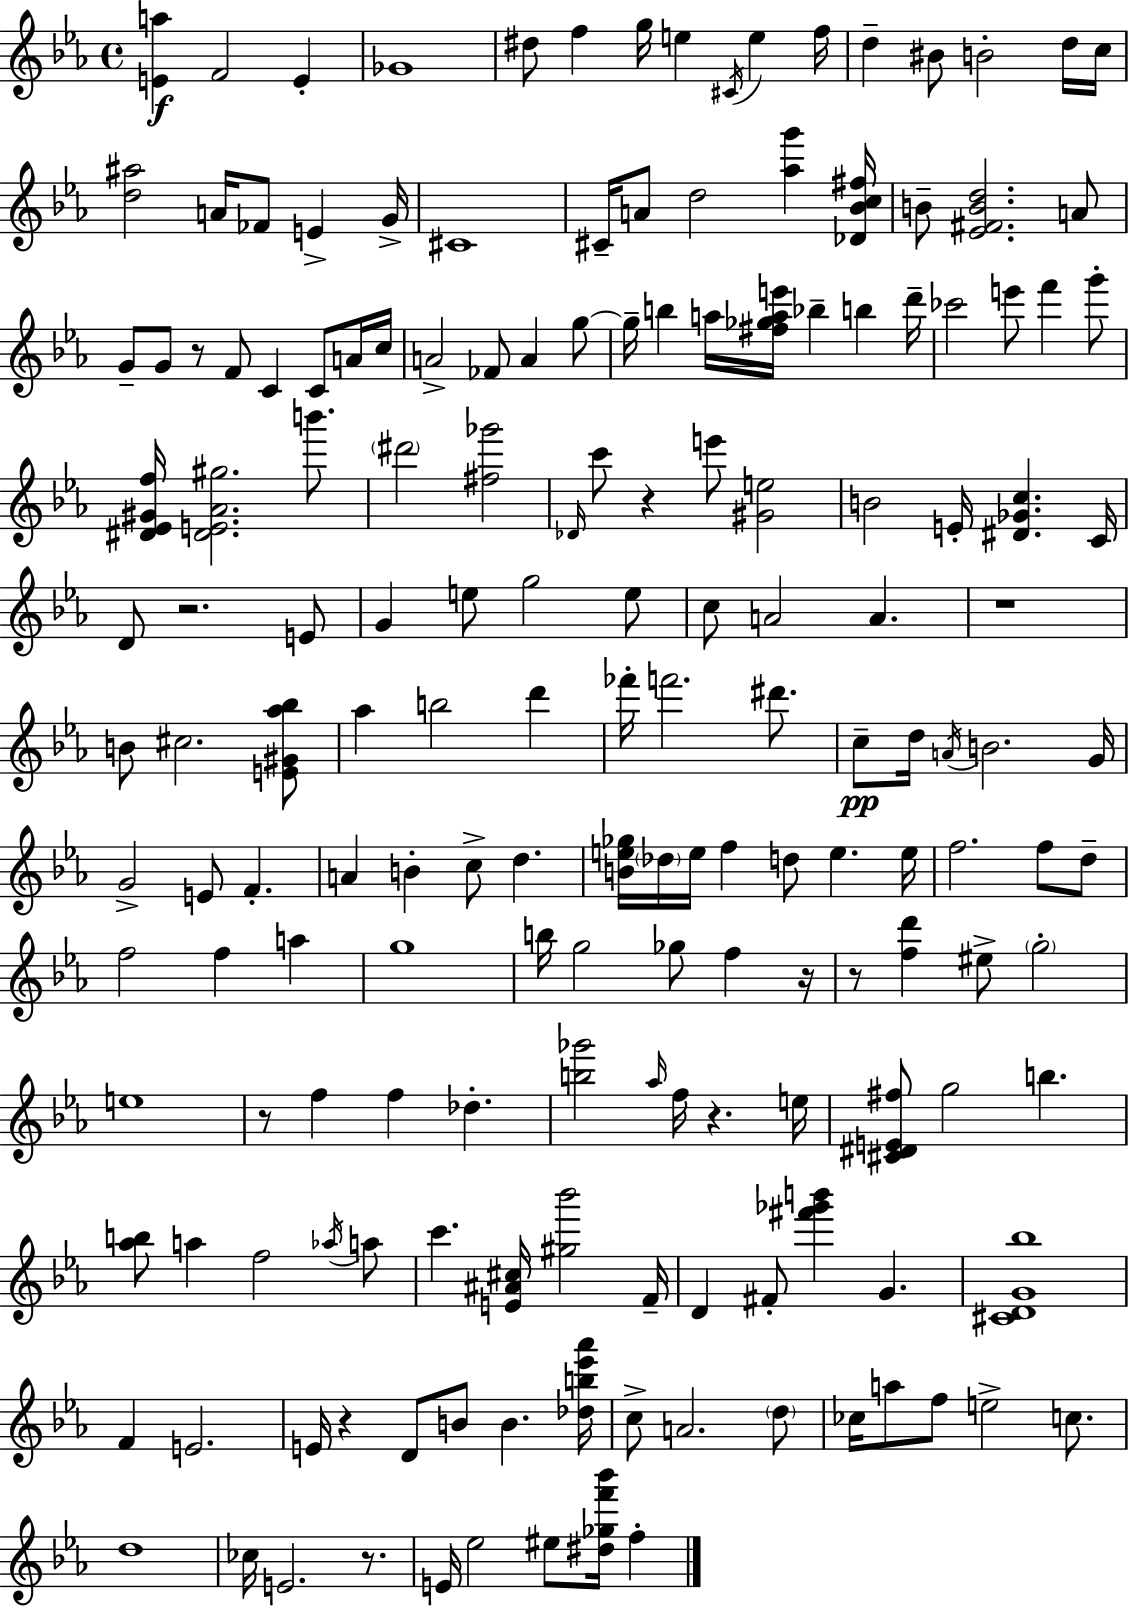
X:1
T:
M:C
L:1/8
K:Cm
!f![=E=a]2 F4 .=E2 | _G8 | ^d f2 g/2 =e2 {/^C/2} =e2 f/2 | !tenuto!d2 ^B .=B4 d/2 c/2 |
[d^a]4 =A/2 _F !accent!=E2 !accent!G/2 | ^C8 | !tenuto!^C/2 =A d4 [_ag']2 [_DB=c^f]/2 | !tenuto!=B [E^F=Bd]6 =A |
!tenuto!G G z F C2 C =A/2 c/2 | !accent!=A4 _F =A2 g- | !tenuto!g/2 =b2 =a/2 [^f_g=a=e']/2 !tenuto!_b2 =b2 !tenuto!d'/2 | _c'4 =e' f'2 .g' |
[^DE^Gf]/2 [^D=EA^g]6 =b'3/2 | ^d'4 [^f_g']4 | {_D/2} c' z2 =e' [^G=e]4 | =B4 .=E/2 [^D_Gc]3 C/2 |
D z6 =E | G2 =e g4 =e | c =A4 =A3 | z8 |
=B ^c6 [=E^Ga_b] | a2 =b4 d'2 | ._f'/2 =f'6 ^d'3/2 | !pp!!tenuto!c d/2 {/=A/2} =B6 G/2 |
!accent!G4 =E .F3 | =A2 .=B2 !accent!c d3 | [=B=e_g]/2 _d/2 =e/2 f2 =d =e3 =e/2 | f6 f !tenuto!d |
f4 f2 =a2 | g8 | =b/2 g4 _g f2 z/2 | z [fd']2 !accent!^e .g4 |
=e8 | z f2 f2 ._d3 | [=b_g']4 {a/2} f/2 z3 =e/2 | [^C^D=E^f] g4 =b3 |
[a=b] =a2 f4 {/_a/2} =a | c'3 [=E^A^c]/2 [^gb']4 !tenuto!F/2 | D2 .^F [^f'_g'=b']2 =G3 | [^CDGb]8 |
F2 =E6 | =E/2 z2 D =B =B3 [_d=b_e'a']/2 | !accent!c =A6 d | _c/2 =a f !accent!=e4 =c3/2 |
d8 | _c/2 =E6 z3/2 | =E/2 _e4 ^e [^d_gf'b']/2 .f2 |]